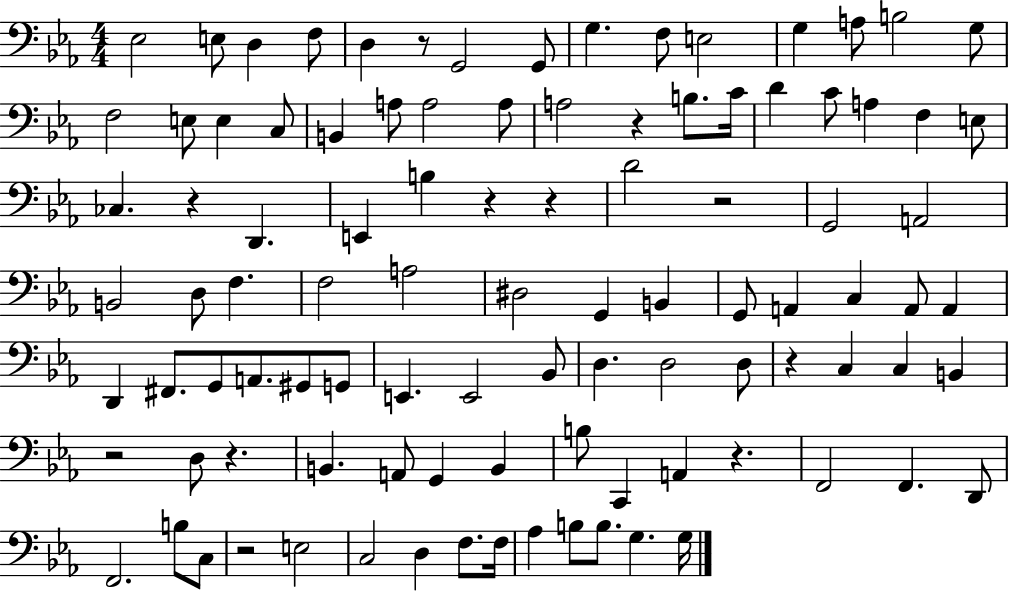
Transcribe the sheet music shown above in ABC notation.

X:1
T:
M:4/4
L:1/8
K:Eb clef=bass
E,4 =E, D,2 F, | D,2 z G,,4 G,, | G,3 F, =E,4 | G,2 =A, =B,4 G, |
F,4 =E, =E,2 C, | =B,,2 =A, =A,4 =A, | =A,4 z2 =B,3/2 C/2 | D2 C =A,2 F,2 =E, |
_C,3 z2 D,,3 | =E,,2 =B,2 z2 z2 | D4 z4 | G,,4 =A,,4 |
=B,,4 D, F,3 | F,4 =A,4 | ^D,4 G,,2 =B,,2 | G,, =A,,2 C,2 =A,, =A,,2 |
D,,2 ^F,,3/2 G,, =A,,3/2 ^G,, =G,, | =E,,3 =E,,4 B,, | D,3 D,4 D, | z2 C,2 C,2 =B,,2 |
z4 D, z3 | =B,,3 =A,, G,,2 =B,,2 | =B, C,,2 =A,,2 z3 | F,,4 F,,3 D,, |
F,,6 =B, C, | z4 =E,4 | C,4 D,2 F,3/2 F,/2 | A,2 =B, =B,3/2 G,3 G,/2 |]